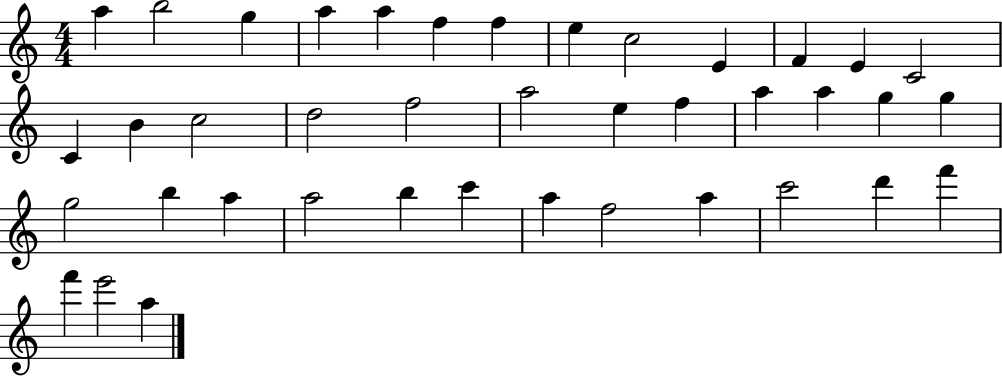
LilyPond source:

{
  \clef treble
  \numericTimeSignature
  \time 4/4
  \key c \major
  a''4 b''2 g''4 | a''4 a''4 f''4 f''4 | e''4 c''2 e'4 | f'4 e'4 c'2 | \break c'4 b'4 c''2 | d''2 f''2 | a''2 e''4 f''4 | a''4 a''4 g''4 g''4 | \break g''2 b''4 a''4 | a''2 b''4 c'''4 | a''4 f''2 a''4 | c'''2 d'''4 f'''4 | \break f'''4 e'''2 a''4 | \bar "|."
}